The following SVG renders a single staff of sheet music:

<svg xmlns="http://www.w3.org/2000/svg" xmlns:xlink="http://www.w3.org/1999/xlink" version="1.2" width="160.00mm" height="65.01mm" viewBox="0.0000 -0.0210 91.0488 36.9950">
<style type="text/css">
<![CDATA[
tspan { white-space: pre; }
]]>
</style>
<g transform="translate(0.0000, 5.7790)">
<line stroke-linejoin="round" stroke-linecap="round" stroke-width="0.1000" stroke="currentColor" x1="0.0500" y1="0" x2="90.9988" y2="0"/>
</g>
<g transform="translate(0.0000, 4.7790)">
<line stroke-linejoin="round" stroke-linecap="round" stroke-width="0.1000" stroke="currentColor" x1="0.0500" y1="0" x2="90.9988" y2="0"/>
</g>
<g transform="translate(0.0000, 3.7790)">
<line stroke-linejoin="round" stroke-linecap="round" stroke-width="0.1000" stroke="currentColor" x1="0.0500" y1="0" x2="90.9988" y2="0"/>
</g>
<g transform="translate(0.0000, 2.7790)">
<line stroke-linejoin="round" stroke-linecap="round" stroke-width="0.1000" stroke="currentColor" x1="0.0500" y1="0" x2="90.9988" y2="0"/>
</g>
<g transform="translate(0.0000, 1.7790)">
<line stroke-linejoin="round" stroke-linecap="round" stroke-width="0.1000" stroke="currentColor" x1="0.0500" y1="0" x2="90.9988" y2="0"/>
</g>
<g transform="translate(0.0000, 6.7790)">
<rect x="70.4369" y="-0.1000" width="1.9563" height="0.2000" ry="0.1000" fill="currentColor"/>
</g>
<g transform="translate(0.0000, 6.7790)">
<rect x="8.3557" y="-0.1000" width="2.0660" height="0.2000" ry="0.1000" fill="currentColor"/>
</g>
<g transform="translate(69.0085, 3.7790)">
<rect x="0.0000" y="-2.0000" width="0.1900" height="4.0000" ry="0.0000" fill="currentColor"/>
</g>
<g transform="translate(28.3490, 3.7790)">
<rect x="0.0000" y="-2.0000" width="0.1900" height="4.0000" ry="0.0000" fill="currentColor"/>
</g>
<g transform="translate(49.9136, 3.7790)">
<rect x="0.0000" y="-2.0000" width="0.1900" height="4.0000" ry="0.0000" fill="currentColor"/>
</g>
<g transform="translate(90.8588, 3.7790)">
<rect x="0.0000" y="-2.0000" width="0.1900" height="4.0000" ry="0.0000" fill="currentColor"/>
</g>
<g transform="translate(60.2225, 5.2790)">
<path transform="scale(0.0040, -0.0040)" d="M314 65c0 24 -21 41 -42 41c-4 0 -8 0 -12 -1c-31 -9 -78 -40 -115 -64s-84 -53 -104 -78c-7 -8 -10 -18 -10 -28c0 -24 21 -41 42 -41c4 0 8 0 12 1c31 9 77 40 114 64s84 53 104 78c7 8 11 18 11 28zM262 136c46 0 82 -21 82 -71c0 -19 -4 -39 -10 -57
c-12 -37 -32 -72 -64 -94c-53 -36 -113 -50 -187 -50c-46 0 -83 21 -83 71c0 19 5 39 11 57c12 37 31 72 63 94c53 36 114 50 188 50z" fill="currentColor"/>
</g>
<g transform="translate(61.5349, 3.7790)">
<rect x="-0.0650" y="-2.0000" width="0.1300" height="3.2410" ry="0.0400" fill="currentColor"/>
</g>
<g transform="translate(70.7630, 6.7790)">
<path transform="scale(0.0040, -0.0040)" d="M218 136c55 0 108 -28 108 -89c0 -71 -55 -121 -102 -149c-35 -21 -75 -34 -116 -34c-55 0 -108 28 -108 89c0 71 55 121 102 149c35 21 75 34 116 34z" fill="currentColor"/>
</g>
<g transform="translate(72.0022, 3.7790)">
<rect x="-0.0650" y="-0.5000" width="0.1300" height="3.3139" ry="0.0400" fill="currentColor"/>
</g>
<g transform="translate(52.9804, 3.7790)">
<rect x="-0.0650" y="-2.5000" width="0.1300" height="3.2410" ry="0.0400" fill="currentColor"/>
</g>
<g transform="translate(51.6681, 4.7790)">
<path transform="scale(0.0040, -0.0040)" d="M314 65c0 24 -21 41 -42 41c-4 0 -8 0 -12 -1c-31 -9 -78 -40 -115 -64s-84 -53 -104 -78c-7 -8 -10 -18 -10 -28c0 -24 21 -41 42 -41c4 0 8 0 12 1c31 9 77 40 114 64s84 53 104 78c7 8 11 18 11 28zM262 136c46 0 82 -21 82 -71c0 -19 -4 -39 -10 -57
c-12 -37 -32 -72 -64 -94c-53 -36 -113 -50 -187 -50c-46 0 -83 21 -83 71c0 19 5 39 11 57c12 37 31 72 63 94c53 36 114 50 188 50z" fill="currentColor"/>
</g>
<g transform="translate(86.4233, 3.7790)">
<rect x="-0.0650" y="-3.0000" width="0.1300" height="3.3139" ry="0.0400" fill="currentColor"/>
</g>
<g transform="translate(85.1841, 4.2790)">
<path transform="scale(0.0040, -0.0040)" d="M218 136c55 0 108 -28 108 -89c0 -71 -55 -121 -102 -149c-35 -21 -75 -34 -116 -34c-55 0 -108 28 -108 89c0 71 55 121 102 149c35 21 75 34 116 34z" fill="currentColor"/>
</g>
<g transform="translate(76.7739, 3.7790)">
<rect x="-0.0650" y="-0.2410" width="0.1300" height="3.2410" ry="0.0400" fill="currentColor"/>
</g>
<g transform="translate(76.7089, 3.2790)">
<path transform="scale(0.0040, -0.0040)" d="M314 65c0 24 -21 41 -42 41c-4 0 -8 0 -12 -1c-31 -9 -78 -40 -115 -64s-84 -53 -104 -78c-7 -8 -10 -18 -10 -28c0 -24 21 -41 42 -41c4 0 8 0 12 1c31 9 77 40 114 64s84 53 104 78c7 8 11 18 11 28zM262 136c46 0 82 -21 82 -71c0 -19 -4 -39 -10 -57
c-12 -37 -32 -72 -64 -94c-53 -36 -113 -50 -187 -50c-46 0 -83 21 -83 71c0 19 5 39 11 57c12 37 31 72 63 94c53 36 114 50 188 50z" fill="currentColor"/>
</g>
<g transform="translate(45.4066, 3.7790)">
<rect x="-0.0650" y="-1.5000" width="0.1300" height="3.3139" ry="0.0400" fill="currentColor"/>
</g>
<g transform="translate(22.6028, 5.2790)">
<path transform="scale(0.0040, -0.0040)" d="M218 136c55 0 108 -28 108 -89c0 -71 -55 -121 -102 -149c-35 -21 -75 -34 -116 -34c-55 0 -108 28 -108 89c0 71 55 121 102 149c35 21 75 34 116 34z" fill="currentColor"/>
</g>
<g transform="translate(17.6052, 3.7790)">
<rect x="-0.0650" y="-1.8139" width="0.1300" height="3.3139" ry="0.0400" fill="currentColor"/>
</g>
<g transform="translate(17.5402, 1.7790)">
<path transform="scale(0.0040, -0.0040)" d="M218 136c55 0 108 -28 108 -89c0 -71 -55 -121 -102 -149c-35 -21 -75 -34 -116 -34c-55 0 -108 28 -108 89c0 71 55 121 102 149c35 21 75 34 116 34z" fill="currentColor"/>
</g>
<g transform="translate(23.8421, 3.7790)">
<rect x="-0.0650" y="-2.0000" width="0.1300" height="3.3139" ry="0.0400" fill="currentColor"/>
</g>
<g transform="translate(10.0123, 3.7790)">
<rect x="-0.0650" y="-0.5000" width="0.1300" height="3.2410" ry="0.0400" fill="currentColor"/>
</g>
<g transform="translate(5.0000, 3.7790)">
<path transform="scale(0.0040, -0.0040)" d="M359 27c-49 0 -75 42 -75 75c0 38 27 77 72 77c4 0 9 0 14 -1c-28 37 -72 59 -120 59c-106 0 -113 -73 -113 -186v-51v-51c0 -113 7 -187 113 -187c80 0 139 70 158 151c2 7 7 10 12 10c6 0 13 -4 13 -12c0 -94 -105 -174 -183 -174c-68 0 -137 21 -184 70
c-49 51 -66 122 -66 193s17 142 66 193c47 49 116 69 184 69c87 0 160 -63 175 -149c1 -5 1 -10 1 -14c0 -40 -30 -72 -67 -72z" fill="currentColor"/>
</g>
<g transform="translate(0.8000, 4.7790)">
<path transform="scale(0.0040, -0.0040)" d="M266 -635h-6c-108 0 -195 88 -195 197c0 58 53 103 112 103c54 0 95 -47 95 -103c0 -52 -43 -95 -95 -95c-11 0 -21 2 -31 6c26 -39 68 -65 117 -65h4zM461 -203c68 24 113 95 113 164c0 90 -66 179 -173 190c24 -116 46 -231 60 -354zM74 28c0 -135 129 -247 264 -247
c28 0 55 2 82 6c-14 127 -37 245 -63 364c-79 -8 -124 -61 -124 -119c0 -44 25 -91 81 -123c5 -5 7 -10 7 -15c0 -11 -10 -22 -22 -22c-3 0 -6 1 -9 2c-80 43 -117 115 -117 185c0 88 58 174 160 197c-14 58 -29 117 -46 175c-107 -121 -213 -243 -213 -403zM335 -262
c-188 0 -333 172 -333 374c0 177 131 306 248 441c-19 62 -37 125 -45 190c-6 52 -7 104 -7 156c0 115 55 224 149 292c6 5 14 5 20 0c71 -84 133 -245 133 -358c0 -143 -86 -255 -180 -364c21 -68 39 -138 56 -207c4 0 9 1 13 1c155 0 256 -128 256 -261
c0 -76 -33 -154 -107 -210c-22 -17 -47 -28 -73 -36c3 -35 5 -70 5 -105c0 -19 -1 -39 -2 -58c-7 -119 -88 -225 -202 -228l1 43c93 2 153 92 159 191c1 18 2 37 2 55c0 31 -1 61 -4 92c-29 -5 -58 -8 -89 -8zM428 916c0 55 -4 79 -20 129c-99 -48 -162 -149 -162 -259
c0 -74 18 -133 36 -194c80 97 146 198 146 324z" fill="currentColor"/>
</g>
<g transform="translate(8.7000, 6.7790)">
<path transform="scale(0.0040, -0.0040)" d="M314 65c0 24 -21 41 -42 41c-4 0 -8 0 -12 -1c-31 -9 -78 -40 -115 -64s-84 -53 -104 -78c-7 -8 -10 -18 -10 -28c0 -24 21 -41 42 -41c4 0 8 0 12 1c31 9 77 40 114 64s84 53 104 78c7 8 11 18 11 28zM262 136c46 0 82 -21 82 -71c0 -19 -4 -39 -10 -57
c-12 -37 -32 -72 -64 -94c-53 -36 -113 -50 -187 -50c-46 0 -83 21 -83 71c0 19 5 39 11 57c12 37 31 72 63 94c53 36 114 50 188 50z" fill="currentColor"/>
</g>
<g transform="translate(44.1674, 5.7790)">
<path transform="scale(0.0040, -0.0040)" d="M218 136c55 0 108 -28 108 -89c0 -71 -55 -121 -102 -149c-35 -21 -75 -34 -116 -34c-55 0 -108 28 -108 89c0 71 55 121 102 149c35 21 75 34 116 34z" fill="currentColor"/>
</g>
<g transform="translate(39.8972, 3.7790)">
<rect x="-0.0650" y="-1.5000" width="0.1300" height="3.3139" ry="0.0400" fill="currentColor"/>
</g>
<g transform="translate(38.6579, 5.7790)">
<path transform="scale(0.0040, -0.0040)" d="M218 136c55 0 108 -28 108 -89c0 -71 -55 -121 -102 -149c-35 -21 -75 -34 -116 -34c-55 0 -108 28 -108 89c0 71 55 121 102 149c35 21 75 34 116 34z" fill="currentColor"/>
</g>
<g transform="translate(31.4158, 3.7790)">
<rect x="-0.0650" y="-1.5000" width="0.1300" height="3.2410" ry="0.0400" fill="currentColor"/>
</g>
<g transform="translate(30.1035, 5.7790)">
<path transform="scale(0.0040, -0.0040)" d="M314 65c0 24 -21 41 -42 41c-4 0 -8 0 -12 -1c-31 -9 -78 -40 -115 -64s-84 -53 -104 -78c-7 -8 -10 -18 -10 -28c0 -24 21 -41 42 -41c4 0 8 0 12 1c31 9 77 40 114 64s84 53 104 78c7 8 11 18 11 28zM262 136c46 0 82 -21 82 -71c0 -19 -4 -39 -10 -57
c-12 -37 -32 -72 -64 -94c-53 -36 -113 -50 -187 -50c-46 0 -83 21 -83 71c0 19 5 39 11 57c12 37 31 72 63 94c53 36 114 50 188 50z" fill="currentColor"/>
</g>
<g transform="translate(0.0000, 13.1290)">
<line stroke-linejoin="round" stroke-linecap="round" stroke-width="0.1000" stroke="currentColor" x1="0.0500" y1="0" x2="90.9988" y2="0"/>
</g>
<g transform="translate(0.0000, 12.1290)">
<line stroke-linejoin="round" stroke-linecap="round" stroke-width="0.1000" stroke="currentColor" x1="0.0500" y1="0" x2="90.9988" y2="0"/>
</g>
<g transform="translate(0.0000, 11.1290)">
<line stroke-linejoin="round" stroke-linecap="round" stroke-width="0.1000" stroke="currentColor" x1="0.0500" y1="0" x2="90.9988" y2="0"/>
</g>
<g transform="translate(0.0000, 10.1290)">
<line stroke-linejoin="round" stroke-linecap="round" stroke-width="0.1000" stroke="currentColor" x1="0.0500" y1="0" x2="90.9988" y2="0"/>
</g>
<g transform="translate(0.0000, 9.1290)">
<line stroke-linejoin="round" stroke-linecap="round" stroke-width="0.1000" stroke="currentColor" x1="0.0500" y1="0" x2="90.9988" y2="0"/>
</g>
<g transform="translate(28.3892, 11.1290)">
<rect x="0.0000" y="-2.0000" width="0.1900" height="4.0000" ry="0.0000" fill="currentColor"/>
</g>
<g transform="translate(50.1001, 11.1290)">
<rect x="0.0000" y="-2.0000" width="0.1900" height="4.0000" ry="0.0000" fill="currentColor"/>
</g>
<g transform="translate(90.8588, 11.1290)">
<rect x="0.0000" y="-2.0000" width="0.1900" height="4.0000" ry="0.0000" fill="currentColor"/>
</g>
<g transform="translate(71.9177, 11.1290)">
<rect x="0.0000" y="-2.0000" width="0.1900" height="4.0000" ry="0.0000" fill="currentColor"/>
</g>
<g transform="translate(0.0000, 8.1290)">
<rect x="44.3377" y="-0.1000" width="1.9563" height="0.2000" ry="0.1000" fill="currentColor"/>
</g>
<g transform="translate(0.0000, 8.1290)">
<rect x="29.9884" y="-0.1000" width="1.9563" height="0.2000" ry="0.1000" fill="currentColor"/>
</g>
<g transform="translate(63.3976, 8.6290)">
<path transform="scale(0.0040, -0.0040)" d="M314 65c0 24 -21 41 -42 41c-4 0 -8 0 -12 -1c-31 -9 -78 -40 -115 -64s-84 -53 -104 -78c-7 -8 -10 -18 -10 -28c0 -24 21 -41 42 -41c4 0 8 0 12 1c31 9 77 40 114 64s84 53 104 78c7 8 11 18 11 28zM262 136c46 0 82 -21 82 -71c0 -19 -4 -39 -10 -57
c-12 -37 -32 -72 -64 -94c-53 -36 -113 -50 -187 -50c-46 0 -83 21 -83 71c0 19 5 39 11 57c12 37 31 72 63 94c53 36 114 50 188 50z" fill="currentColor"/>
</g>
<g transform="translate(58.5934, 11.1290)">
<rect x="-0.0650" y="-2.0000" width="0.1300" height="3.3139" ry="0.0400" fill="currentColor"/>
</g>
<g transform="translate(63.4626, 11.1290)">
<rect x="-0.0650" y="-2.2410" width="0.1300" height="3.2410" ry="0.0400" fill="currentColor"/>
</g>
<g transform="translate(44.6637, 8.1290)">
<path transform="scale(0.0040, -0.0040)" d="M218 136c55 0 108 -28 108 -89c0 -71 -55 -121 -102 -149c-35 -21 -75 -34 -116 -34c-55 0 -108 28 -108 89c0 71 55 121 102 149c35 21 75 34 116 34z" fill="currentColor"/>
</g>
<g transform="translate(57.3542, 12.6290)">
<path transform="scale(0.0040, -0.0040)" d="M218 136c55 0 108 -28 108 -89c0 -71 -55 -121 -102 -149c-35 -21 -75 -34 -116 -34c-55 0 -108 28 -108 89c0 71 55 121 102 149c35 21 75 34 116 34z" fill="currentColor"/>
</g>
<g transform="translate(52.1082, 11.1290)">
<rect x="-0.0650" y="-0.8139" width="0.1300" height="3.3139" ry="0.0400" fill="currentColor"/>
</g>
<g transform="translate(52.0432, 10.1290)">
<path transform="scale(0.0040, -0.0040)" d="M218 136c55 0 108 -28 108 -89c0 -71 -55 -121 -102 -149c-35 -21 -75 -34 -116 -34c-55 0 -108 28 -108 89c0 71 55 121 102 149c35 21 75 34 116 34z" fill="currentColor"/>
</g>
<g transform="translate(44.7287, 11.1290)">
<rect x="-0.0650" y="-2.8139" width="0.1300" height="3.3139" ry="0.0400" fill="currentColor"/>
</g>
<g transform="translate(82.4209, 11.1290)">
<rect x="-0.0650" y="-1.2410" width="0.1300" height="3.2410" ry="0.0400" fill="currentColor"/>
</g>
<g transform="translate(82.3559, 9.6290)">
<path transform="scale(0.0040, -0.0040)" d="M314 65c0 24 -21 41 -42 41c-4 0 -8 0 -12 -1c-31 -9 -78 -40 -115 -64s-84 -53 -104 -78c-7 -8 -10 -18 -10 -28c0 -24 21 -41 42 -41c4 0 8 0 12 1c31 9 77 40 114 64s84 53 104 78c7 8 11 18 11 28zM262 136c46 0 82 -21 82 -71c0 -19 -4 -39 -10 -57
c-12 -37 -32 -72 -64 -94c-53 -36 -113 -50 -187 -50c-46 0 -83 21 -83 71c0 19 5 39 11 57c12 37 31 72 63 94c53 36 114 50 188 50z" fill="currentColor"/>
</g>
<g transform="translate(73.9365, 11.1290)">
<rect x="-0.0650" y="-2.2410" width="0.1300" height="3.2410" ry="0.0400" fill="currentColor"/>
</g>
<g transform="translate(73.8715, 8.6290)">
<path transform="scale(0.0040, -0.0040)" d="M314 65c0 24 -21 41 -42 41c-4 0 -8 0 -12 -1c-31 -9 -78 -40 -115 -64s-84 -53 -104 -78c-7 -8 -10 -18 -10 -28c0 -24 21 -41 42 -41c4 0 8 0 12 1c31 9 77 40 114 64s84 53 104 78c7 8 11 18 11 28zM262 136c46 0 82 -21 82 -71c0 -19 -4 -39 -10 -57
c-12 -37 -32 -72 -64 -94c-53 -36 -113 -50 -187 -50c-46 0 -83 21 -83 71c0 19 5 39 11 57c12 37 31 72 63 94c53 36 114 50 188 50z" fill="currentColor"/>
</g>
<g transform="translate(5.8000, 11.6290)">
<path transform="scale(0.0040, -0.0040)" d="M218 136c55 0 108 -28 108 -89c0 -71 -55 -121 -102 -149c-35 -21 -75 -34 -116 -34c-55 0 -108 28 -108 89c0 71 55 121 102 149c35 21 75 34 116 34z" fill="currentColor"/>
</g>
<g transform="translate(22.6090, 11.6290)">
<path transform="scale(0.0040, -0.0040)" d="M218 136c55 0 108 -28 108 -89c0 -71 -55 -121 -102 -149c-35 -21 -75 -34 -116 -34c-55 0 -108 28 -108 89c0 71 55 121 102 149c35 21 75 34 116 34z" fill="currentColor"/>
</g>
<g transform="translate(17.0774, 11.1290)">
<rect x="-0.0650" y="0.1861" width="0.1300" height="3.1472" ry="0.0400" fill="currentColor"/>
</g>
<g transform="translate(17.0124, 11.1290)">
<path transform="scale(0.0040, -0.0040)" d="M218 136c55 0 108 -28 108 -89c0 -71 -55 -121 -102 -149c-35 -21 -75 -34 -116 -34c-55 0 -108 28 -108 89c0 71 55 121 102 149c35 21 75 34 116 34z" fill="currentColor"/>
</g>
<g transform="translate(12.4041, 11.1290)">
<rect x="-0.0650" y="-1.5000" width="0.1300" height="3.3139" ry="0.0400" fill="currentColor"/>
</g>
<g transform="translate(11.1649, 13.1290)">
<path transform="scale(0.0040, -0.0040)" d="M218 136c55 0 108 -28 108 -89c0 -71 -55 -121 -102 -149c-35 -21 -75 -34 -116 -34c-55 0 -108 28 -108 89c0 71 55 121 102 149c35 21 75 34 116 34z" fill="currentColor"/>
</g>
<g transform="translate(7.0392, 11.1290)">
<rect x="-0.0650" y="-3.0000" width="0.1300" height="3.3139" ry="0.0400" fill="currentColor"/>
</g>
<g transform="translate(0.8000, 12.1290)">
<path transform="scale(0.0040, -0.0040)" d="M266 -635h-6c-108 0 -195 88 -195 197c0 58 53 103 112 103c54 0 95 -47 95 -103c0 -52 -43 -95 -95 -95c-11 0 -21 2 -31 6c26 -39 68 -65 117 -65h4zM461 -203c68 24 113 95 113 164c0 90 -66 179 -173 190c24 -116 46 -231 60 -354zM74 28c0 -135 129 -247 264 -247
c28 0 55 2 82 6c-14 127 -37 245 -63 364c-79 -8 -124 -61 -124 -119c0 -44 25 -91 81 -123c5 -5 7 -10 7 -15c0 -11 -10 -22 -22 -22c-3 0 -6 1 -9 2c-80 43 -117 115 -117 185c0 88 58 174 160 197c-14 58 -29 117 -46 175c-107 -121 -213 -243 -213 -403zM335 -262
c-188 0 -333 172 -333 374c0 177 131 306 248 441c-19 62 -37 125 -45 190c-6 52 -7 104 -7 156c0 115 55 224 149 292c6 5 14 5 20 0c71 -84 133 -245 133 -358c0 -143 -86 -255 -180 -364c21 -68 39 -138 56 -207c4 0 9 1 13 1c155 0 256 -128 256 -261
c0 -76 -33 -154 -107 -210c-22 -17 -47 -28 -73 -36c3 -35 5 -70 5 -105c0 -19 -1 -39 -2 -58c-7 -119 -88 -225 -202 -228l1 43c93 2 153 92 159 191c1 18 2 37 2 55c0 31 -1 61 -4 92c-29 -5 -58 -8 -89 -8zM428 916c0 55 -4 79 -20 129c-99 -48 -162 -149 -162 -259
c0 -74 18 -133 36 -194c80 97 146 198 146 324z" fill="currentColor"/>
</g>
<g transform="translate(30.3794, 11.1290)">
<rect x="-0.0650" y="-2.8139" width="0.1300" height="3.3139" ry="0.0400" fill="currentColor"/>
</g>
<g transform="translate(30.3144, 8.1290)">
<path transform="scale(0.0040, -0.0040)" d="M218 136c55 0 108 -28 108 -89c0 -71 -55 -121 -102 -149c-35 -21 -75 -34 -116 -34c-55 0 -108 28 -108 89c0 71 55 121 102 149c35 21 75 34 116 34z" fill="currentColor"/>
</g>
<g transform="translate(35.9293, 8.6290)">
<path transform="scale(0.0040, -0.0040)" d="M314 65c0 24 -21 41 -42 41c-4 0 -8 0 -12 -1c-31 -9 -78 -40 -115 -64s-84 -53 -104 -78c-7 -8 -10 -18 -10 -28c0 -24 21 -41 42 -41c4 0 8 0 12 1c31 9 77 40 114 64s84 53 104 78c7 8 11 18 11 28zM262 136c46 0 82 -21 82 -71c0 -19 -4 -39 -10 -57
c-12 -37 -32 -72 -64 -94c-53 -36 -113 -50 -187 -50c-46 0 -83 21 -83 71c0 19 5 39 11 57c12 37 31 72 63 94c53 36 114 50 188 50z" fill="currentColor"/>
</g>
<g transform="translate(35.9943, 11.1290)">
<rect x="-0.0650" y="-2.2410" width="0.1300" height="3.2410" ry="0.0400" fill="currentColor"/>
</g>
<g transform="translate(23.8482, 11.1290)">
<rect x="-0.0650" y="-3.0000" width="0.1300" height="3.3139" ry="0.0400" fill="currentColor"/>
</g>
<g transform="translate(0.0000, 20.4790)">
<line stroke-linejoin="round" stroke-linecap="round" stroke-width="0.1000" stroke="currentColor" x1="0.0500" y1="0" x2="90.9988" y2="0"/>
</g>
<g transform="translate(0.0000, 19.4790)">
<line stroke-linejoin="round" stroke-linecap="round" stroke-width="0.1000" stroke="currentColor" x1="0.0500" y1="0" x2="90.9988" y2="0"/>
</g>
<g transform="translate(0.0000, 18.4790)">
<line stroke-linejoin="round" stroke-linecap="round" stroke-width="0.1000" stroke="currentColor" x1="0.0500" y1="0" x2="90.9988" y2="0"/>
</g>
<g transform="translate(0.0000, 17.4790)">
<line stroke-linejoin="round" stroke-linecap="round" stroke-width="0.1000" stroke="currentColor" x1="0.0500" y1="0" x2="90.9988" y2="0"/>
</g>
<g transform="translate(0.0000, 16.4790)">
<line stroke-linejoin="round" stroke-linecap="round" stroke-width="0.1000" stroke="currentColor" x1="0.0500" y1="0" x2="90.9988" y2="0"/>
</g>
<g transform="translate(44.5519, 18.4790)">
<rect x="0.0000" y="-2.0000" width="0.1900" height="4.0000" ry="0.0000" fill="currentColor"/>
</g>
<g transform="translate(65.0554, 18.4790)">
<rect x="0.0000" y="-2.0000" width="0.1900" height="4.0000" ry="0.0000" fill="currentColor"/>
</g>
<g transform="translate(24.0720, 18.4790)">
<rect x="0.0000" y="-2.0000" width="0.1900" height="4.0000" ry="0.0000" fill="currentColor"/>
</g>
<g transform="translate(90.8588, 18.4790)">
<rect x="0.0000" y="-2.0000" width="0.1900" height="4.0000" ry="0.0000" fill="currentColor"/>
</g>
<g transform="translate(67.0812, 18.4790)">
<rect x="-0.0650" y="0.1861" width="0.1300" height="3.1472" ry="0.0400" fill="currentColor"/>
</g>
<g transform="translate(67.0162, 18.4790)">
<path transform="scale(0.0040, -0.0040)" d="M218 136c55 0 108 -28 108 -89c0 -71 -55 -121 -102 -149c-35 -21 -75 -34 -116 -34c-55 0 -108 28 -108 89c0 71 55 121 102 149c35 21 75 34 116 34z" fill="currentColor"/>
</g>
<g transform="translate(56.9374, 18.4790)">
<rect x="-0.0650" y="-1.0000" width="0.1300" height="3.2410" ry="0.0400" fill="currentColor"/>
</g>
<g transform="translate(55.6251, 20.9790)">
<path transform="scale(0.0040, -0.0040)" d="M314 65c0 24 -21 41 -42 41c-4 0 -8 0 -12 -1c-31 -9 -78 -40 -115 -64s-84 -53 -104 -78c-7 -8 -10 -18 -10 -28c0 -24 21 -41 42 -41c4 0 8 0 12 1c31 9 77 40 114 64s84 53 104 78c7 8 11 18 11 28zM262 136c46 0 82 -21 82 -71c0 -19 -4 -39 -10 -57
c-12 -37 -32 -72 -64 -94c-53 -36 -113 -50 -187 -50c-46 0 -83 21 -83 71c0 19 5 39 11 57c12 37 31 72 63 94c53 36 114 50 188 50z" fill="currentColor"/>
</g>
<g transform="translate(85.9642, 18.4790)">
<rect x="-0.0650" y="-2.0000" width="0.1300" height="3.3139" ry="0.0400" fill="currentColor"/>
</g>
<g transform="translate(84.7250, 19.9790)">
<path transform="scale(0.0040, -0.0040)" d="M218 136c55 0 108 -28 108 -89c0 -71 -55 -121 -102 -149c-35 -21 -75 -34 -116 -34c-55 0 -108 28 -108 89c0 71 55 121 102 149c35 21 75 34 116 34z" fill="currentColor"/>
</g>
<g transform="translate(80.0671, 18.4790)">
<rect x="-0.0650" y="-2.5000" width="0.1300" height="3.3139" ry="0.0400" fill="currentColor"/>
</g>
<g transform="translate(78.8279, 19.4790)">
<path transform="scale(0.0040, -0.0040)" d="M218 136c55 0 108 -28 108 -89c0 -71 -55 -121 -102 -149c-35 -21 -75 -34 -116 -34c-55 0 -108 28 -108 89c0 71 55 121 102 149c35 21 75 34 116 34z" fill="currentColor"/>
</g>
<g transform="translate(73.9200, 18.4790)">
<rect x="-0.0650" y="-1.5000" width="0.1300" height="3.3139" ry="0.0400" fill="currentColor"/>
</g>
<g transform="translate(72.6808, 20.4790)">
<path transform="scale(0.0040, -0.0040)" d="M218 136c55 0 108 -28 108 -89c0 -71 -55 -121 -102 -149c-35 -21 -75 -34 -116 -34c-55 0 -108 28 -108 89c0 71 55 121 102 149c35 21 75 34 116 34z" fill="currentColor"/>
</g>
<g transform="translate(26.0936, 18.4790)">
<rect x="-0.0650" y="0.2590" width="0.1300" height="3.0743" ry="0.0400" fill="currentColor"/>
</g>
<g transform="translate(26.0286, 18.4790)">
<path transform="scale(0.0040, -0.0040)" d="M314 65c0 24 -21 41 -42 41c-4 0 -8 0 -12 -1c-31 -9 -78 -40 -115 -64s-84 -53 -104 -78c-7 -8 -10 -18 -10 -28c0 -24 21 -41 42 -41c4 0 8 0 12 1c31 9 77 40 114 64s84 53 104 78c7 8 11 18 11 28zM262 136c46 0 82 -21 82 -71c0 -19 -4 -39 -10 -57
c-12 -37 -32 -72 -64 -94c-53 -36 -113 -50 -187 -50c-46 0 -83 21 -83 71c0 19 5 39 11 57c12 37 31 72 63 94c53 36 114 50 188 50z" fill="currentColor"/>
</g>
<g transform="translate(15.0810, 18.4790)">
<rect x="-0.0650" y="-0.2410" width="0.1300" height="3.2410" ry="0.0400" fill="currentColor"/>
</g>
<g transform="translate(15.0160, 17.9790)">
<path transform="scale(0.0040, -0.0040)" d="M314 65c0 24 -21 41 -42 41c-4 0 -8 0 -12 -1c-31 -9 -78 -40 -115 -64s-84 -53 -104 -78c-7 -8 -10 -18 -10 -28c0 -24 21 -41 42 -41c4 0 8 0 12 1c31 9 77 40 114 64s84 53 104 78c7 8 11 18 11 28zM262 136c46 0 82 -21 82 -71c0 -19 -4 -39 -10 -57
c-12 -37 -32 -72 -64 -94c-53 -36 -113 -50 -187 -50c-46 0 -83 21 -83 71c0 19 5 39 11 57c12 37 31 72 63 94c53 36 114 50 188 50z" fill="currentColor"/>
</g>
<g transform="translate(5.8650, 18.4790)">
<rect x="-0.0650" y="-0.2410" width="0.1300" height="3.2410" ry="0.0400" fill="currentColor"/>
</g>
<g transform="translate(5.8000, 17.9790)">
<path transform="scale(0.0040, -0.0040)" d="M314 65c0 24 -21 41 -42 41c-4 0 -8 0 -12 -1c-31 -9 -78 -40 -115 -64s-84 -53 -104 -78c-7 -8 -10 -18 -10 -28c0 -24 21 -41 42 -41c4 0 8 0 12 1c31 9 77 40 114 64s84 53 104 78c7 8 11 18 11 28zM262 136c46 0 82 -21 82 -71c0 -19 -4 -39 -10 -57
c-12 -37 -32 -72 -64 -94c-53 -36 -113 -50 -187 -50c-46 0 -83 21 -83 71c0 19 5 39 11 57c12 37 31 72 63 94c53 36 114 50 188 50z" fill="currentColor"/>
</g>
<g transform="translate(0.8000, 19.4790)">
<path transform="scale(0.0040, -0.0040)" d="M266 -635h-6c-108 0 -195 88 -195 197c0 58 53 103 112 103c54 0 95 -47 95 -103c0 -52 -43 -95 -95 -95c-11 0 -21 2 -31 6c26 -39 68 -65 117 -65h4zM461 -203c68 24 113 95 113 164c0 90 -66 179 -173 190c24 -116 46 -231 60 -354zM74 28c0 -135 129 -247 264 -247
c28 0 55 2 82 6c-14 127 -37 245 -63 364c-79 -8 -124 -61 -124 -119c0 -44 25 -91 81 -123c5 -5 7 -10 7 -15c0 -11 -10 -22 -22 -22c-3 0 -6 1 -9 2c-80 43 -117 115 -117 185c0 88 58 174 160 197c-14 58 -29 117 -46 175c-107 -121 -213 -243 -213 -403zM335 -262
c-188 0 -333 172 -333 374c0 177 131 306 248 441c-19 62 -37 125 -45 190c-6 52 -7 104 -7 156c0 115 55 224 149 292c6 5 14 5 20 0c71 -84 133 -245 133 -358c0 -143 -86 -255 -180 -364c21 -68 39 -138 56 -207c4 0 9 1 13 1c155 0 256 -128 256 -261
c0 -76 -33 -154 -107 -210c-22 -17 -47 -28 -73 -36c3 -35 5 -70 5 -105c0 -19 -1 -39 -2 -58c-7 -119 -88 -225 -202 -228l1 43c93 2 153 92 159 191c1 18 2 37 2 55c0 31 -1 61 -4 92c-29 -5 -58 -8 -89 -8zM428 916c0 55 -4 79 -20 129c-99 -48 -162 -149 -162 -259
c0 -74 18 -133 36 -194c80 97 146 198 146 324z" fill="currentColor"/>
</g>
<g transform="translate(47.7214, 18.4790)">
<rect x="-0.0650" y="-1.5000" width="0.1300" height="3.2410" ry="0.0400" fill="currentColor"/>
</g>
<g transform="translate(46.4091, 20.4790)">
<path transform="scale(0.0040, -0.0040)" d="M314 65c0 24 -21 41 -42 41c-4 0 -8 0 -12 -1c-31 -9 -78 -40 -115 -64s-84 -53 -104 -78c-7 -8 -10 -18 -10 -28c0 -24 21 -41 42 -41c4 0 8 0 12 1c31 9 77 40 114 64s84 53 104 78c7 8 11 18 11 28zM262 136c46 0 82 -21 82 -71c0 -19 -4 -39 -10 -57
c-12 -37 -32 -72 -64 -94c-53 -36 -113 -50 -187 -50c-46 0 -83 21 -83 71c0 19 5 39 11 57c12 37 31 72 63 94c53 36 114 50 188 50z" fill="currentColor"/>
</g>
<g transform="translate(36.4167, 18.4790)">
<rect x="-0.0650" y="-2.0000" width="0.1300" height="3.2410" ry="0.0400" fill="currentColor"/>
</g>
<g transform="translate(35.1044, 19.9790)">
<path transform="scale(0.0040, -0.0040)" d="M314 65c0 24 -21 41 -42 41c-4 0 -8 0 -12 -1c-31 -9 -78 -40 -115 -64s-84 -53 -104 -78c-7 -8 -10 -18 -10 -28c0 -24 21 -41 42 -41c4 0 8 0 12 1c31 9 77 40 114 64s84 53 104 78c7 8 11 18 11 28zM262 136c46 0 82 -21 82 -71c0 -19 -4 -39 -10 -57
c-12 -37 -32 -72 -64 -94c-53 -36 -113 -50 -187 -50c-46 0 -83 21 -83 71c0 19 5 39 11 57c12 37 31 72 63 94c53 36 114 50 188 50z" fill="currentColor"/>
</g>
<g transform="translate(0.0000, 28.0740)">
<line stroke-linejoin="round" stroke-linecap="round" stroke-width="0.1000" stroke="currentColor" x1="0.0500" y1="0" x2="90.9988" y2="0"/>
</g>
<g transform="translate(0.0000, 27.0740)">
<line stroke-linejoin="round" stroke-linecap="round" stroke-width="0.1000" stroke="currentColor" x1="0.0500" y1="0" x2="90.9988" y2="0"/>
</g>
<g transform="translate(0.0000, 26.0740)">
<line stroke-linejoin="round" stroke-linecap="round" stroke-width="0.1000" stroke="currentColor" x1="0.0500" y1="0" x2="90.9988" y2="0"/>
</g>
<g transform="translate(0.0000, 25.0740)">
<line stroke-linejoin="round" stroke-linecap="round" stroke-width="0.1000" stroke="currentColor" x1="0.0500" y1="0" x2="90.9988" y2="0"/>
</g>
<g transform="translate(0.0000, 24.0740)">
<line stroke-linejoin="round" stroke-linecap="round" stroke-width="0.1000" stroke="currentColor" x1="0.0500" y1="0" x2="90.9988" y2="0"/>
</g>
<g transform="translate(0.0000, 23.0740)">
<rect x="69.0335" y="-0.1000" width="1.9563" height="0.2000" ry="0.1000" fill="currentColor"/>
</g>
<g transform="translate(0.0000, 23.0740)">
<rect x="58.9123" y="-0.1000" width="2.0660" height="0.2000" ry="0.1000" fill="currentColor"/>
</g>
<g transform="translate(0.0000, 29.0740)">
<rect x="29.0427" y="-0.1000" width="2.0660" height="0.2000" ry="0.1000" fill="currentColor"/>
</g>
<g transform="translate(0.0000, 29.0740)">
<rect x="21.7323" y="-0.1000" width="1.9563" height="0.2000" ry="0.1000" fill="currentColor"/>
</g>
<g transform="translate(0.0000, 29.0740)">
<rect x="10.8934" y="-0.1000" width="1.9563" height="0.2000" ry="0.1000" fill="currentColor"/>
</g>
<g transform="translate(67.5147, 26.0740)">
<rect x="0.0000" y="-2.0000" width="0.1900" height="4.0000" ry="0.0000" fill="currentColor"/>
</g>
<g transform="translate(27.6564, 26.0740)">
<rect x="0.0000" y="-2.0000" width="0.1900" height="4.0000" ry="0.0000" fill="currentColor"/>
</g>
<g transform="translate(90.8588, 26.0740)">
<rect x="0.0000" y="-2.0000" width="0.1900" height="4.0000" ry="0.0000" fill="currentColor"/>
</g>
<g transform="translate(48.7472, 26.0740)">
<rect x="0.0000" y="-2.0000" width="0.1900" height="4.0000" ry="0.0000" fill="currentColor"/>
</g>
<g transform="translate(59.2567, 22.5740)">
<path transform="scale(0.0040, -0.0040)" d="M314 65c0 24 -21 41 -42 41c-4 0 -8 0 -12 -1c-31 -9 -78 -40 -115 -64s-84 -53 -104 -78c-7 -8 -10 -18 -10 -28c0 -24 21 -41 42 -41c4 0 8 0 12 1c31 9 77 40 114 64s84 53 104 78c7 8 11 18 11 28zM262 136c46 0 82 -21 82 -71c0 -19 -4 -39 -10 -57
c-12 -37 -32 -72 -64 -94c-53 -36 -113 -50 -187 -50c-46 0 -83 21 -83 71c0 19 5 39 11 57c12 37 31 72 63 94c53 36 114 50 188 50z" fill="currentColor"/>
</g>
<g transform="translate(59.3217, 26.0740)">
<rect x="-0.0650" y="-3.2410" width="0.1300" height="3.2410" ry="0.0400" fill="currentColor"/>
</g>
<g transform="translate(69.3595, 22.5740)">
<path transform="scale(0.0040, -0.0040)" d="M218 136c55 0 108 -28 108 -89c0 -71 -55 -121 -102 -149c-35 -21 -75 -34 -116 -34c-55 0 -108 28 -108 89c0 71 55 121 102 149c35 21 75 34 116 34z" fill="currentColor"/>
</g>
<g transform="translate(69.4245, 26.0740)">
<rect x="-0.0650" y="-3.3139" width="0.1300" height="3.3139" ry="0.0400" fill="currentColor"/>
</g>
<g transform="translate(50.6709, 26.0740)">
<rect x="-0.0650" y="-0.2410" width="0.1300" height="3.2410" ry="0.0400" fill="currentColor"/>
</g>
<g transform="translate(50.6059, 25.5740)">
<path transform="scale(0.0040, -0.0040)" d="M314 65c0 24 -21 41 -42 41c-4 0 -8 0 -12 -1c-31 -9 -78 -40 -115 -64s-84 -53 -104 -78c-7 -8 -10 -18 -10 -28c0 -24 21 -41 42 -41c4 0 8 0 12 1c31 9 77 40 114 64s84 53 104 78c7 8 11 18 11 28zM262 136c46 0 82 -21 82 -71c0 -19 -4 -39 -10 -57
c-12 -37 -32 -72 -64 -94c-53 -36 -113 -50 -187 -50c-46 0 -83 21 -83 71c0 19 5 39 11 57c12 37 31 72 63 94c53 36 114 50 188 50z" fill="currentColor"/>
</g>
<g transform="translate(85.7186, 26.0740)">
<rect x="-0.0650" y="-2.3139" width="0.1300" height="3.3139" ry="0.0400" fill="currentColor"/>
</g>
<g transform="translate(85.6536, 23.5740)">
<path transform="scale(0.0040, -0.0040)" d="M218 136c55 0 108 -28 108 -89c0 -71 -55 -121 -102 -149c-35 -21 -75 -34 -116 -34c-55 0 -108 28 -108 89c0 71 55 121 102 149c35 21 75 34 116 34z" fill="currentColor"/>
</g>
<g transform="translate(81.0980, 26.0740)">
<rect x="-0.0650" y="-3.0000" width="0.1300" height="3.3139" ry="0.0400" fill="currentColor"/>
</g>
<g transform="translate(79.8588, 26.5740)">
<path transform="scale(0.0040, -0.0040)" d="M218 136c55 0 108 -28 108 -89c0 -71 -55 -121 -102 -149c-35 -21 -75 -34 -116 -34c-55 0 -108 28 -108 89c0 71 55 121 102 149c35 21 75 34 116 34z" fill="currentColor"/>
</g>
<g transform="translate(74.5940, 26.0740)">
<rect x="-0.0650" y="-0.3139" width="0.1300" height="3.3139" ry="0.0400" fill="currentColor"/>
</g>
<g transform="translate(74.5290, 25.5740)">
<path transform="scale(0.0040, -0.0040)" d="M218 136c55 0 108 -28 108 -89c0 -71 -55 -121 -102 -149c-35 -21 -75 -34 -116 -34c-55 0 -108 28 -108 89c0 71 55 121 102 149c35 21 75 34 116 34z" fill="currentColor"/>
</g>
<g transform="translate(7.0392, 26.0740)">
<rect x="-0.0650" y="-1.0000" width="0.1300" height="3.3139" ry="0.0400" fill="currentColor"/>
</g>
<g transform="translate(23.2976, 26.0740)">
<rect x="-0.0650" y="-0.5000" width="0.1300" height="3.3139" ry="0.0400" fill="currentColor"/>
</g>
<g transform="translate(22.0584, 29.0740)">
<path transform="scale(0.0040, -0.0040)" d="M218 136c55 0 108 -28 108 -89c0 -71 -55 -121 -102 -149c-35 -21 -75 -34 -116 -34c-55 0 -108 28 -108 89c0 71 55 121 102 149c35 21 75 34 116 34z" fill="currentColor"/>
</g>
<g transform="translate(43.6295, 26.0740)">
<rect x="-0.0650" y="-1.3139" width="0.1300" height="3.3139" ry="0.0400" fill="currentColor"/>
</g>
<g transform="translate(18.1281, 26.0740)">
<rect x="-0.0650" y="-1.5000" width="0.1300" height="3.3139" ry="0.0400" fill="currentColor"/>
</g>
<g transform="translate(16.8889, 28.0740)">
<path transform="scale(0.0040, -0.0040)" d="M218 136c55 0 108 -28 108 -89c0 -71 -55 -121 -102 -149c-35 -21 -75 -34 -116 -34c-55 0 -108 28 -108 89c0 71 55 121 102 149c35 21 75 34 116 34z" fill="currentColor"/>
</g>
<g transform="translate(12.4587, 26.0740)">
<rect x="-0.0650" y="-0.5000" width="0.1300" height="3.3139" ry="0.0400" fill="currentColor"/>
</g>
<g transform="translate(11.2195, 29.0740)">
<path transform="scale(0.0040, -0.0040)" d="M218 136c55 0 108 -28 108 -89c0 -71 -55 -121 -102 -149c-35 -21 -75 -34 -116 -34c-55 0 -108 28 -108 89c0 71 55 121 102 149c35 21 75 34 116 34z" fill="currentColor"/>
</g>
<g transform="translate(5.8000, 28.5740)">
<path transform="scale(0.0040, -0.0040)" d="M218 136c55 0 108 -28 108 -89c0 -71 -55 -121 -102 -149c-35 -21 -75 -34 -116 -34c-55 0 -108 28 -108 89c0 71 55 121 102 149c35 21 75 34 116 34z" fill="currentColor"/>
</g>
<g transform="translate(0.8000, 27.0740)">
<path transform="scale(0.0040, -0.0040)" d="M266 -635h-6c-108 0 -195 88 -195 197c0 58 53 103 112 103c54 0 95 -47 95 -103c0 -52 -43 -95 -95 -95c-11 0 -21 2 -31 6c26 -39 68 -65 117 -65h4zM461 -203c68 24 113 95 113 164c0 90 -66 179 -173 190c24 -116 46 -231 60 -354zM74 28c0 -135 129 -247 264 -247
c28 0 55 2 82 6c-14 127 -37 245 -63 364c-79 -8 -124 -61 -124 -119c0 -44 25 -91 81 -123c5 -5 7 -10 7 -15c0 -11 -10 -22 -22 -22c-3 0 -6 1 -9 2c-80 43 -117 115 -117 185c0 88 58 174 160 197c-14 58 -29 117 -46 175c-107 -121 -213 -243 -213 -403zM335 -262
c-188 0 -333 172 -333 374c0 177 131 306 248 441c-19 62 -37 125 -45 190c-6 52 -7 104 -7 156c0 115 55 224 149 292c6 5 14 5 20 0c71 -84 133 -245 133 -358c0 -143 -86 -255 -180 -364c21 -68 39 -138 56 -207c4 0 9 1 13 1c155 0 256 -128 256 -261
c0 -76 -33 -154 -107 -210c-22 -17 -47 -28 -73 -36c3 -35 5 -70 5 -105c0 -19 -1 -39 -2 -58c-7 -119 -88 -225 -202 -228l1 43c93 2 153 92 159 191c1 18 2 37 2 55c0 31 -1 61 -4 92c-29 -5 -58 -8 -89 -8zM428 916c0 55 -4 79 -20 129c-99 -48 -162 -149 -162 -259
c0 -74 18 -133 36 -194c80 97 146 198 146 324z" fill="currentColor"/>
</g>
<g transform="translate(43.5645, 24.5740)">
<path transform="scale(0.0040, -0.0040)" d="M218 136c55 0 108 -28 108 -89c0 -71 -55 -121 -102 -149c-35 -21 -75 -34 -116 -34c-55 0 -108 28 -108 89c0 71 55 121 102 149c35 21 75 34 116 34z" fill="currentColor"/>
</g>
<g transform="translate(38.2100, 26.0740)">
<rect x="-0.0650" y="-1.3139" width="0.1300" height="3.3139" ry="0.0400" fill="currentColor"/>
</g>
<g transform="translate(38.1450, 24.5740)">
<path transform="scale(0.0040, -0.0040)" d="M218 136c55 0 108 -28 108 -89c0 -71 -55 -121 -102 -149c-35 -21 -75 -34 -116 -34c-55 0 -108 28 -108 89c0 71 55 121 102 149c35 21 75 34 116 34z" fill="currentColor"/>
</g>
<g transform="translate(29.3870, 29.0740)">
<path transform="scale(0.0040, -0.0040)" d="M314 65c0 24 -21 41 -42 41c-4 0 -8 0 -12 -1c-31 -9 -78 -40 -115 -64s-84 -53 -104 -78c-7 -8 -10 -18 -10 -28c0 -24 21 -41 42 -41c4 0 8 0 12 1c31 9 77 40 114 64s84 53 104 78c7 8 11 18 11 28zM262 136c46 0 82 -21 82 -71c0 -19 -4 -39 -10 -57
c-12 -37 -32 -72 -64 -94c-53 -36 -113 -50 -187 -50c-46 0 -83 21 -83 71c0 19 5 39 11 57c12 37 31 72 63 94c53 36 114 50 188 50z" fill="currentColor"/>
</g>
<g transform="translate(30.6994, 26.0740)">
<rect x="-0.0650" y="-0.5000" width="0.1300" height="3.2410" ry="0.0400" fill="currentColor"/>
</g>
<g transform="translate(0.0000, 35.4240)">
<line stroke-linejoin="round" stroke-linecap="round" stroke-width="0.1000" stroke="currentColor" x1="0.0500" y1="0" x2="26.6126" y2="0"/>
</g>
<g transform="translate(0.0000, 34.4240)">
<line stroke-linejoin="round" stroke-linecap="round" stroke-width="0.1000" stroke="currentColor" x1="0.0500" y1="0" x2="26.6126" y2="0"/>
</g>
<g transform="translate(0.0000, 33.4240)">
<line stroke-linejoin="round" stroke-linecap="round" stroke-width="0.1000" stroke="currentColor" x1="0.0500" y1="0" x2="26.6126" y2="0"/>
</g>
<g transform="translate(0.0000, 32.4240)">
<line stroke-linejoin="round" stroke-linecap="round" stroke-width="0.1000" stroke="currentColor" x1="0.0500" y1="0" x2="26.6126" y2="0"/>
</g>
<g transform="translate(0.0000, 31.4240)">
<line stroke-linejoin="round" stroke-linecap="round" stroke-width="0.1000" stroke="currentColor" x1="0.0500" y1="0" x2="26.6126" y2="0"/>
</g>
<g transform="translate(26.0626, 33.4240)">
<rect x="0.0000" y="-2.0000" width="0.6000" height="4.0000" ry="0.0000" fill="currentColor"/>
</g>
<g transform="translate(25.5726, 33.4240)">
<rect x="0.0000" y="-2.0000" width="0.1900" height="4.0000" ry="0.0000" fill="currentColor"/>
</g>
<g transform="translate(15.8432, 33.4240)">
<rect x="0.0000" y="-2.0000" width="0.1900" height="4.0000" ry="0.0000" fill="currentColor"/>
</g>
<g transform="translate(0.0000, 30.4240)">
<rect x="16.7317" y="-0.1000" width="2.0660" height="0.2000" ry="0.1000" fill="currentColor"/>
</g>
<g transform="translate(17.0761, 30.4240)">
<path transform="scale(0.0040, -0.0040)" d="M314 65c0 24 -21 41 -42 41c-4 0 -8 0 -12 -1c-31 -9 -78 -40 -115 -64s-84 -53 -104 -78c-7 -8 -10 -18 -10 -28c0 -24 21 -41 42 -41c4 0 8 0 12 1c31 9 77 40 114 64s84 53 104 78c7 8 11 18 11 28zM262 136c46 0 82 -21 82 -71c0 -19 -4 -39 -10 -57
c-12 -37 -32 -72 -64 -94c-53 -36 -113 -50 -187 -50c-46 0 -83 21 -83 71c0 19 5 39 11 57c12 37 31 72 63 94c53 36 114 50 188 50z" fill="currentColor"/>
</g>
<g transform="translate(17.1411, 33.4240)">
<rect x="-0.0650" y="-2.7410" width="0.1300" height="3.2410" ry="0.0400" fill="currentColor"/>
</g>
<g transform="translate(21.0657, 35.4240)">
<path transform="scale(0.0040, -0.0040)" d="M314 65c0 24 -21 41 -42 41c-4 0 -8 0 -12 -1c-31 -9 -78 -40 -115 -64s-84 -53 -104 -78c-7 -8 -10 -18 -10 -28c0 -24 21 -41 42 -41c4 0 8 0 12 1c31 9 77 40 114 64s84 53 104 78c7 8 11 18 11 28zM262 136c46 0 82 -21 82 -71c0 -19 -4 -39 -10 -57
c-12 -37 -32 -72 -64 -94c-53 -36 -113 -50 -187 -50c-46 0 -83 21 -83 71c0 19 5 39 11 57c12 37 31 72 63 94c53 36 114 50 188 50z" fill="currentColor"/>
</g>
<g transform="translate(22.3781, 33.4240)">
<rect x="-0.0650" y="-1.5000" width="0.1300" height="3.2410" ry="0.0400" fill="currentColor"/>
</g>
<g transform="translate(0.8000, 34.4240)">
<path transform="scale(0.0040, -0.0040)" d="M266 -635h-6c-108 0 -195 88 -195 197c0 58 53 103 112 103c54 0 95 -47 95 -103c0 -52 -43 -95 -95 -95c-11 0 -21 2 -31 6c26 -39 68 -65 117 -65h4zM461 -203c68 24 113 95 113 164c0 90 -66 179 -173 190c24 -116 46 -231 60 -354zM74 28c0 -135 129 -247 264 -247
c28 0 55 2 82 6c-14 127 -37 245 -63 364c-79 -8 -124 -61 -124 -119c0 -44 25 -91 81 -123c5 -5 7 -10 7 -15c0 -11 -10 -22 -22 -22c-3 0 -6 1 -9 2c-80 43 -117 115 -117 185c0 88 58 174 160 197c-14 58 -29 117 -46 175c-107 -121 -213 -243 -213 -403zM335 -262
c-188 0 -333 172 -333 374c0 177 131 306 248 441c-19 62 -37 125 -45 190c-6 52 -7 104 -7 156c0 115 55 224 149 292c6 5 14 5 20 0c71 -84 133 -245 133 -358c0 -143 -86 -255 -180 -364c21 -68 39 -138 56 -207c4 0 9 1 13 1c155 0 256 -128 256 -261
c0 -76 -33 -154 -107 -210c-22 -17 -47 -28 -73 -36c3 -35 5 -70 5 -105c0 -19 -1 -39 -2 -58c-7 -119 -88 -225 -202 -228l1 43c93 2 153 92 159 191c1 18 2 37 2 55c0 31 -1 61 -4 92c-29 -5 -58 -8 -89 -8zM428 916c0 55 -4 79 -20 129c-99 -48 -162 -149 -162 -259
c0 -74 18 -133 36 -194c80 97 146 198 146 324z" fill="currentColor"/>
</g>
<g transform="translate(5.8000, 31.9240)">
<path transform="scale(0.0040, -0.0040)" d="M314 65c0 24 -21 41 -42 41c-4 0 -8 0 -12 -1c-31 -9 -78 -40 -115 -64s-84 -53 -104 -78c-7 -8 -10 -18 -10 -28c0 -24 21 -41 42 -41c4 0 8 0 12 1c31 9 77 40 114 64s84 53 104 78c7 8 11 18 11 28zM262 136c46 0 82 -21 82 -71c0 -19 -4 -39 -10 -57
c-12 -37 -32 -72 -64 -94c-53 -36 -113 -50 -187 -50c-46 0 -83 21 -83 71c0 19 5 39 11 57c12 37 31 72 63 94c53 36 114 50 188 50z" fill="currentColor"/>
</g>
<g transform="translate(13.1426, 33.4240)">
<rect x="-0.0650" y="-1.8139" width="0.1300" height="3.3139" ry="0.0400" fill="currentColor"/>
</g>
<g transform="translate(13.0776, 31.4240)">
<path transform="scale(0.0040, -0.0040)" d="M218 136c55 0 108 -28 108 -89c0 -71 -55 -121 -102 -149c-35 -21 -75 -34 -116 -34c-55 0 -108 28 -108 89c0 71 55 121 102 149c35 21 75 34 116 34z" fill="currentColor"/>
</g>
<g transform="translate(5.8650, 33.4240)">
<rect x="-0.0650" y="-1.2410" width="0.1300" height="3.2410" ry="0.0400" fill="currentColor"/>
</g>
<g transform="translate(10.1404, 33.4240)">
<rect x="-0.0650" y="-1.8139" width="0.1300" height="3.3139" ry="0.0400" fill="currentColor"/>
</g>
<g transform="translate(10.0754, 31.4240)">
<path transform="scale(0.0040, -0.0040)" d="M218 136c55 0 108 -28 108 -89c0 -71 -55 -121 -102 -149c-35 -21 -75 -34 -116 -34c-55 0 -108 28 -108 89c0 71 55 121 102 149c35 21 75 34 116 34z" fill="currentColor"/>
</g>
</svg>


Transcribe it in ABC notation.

X:1
T:
M:C
L:1/8
K:C
C4 f2 F2 | E4 E2 E2 | G4 F4 | C2 c4 A2 |
A2 E2 B2 A2 | a2 g4 a2 | d2 F2 g4 | g4 e4 |
c4 c4 | B4 F4 | E4 D4 | B2 E2 G2 F2 |
D2 C2 E2 C2 | C4 e2 e2 | c4 b4 | b2 c2 A2 g2 |
e4 f2 f2 | a4 E4 |]